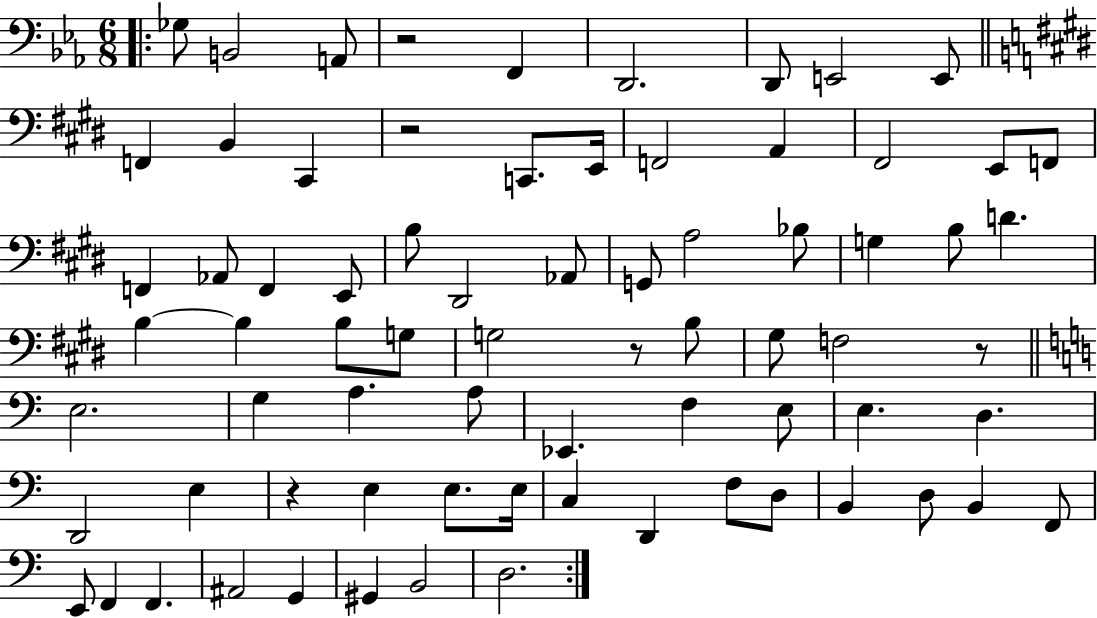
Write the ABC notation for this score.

X:1
T:
M:6/8
L:1/8
K:Eb clef=bass
|: _G, =B,,4 =A,, | z4 F,,2 | D,,6 | D,, =E,,4 =E,, ||
K:E clef=bass
=F,,2 B,,2 C,,2 | z4 =C,,3/2 E,,/2 | =F,,4 A,,2 | F,,4 E,, =F,, |
=F,,2 _A,, =F,,2 E,, | B, D,,4 _A,, | =G,, A,4 _B, | =G,2 B, =D3 |
B,2- B,2 B, =G, | =G,4 z B, | G, =F,4 z ||
K:Am clef=bass
E,6 | G,2 A,3 A, | _E,,3 F,2 =E, | E,3 D,3 |
D,,4 E,2 | z2 E,2 E,3/2 E,/2 | C,2 D,,2 F, D, | B,,2 D, B,,2 F,, |
E,, F,,2 F,,3 | ^A,,4 G,,2 | ^G,,2 B,,4 | D,6 :|